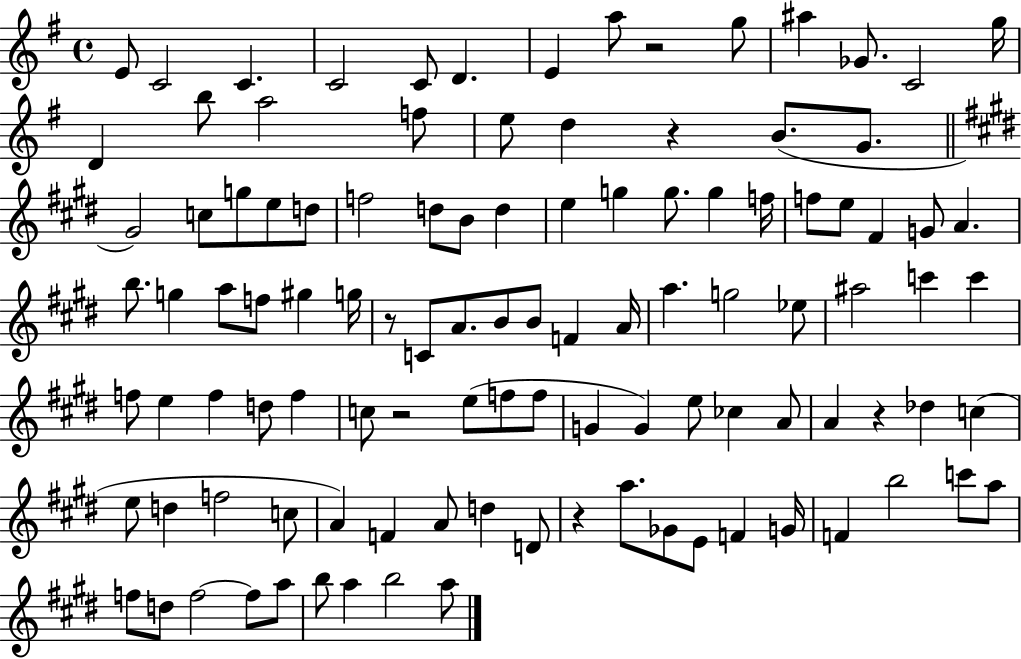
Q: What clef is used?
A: treble